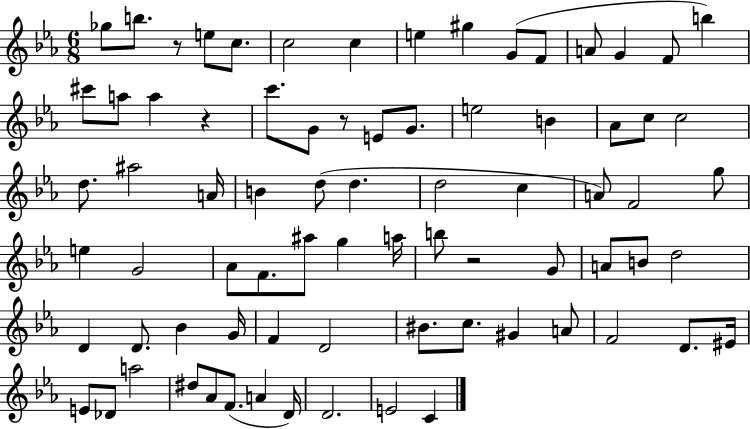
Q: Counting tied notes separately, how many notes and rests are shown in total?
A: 77